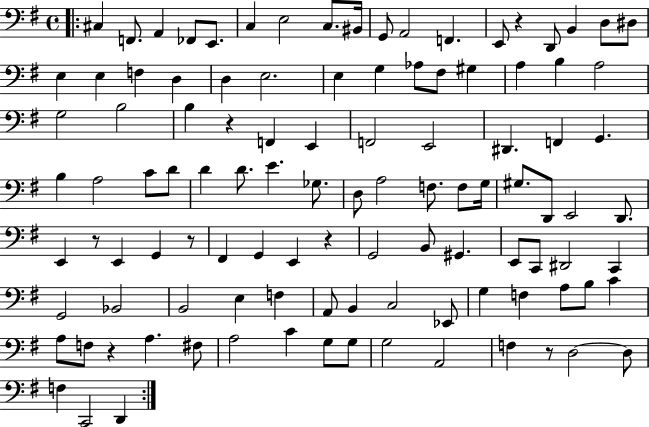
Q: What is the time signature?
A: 4/4